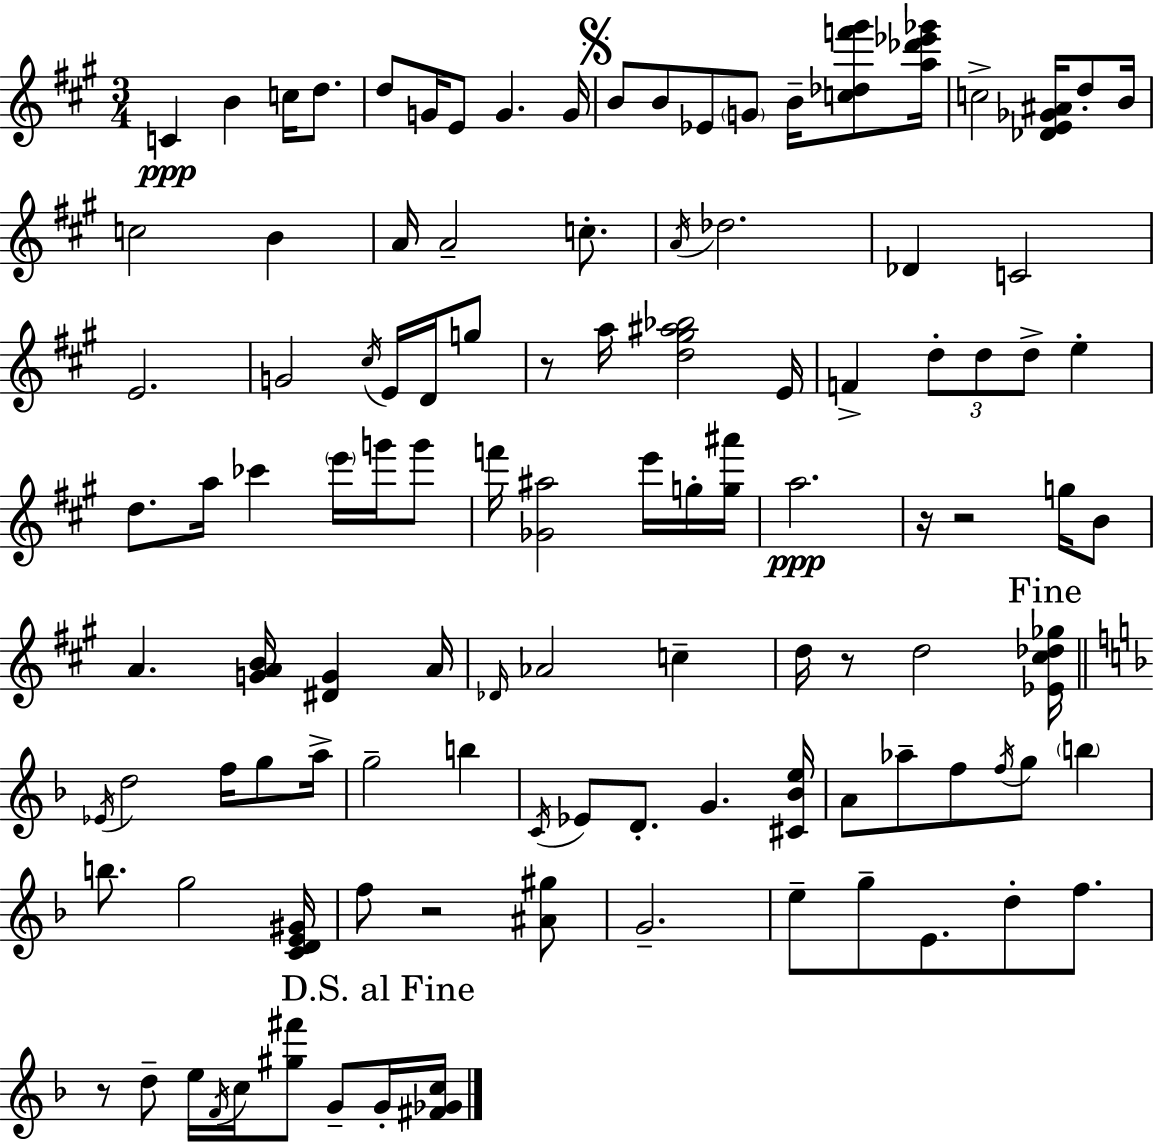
X:1
T:
M:3/4
L:1/8
K:A
!ppp!=C2 B2 =c/2 d3/2 | d =G/2 E =G3 =G/2 !segno!| B B _E =G !tenuto!B/2 [=c_d=f'^g'] [a_d'_e'_g']/2 | !accent!=c4 [_DE_G^A]/2 .=d B/2 |
=c4 B2 | A/2 !tenuto!A4 .=c3/2 | {/A/2} _d6 | _D2 =C4 |
E6 | =G4 {/c/2} E/2 D/2 =g | z a/2 [dg^a_b]4 E/2 | !accent!=F2 (3.d d !accent!d .e2 |
d3/2 a/2 _c'2 e'/2 =g'/2 =g' | =f'/2 [_G^a]4 e'/2 .=g/2 [=g^a']/2 | !ppp!a6 | z/2 z4 =g/2 B |
A3 [=GAB]/2 [^D=G]2 A/2 | {_D/2} _A4 !tenuto!=c2 | d/2 z d4 [_Ec_d_g]/2 "^Fine"||
K:Dm
{/_E/2} d4 f/2 g !accent!a/2 | !tenuto!g4 =b2 | {/C/2} _E .D3/2 G3 [^CB=e]/2 | A !tenuto!_a f {/f/2} g =b2 |
=b3/2 g4 [CDE^G]/2 | f z4 [^A^g] | !tenuto!G6 | !tenuto!e !tenuto!g E3/2 .d f3/2 |
z !tenuto!d e/2 {/F/2} c/2 [^g^f'] !tenuto!=G .=G/2 [^F_Gc]/2 "^D.S. al Fine"|]